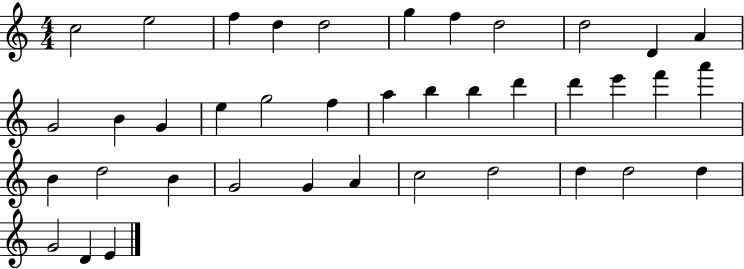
X:1
T:
M:4/4
L:1/8
K:C
c4 e4 | f2 d2 d4 | g2 f2 d4 | d4 D2 A2 |
G4 B2 G2 | e2 g4 f2 | a2 b2 b2 d'2 | d'2 e'2 f'2 a'2 |
B2 d4 B2 | G4 G2 A2 | c4 d4 | d2 d4 d2 |
G4 D2 E2 |]